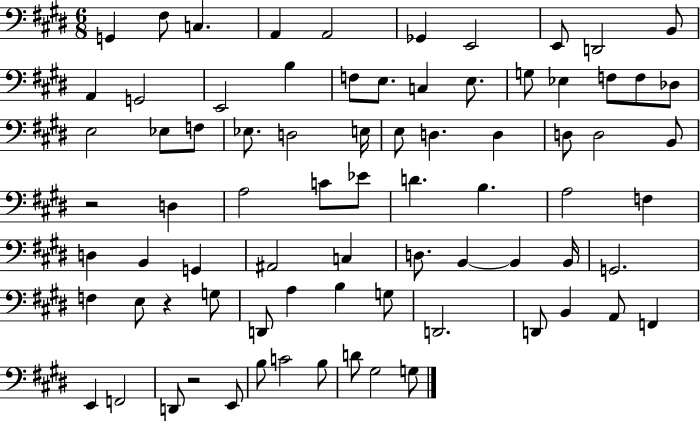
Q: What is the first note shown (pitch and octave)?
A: G2